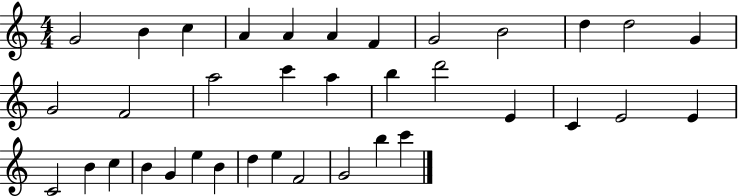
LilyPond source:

{
  \clef treble
  \numericTimeSignature
  \time 4/4
  \key c \major
  g'2 b'4 c''4 | a'4 a'4 a'4 f'4 | g'2 b'2 | d''4 d''2 g'4 | \break g'2 f'2 | a''2 c'''4 a''4 | b''4 d'''2 e'4 | c'4 e'2 e'4 | \break c'2 b'4 c''4 | b'4 g'4 e''4 b'4 | d''4 e''4 f'2 | g'2 b''4 c'''4 | \break \bar "|."
}